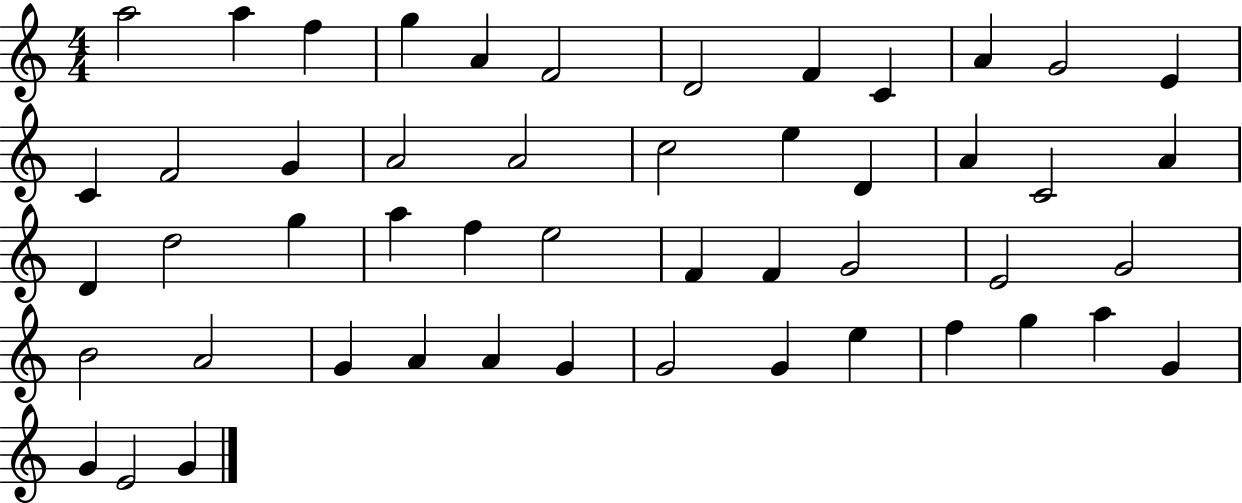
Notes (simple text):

A5/h A5/q F5/q G5/q A4/q F4/h D4/h F4/q C4/q A4/q G4/h E4/q C4/q F4/h G4/q A4/h A4/h C5/h E5/q D4/q A4/q C4/h A4/q D4/q D5/h G5/q A5/q F5/q E5/h F4/q F4/q G4/h E4/h G4/h B4/h A4/h G4/q A4/q A4/q G4/q G4/h G4/q E5/q F5/q G5/q A5/q G4/q G4/q E4/h G4/q